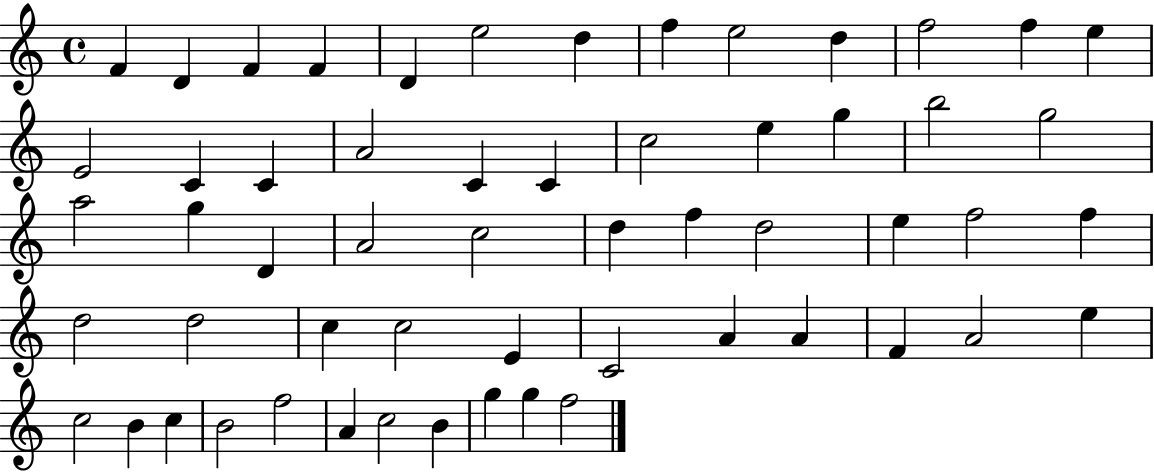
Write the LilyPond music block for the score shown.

{
  \clef treble
  \time 4/4
  \defaultTimeSignature
  \key c \major
  f'4 d'4 f'4 f'4 | d'4 e''2 d''4 | f''4 e''2 d''4 | f''2 f''4 e''4 | \break e'2 c'4 c'4 | a'2 c'4 c'4 | c''2 e''4 g''4 | b''2 g''2 | \break a''2 g''4 d'4 | a'2 c''2 | d''4 f''4 d''2 | e''4 f''2 f''4 | \break d''2 d''2 | c''4 c''2 e'4 | c'2 a'4 a'4 | f'4 a'2 e''4 | \break c''2 b'4 c''4 | b'2 f''2 | a'4 c''2 b'4 | g''4 g''4 f''2 | \break \bar "|."
}